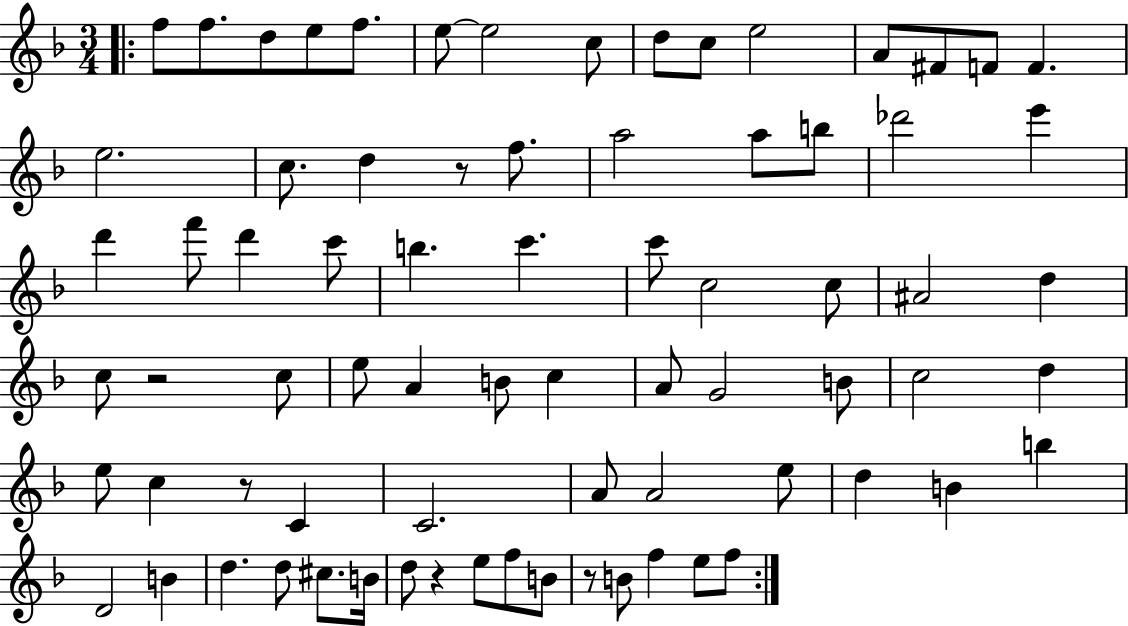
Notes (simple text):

F5/e F5/e. D5/e E5/e F5/e. E5/e E5/h C5/e D5/e C5/e E5/h A4/e F#4/e F4/e F4/q. E5/h. C5/e. D5/q R/e F5/e. A5/h A5/e B5/e Db6/h E6/q D6/q F6/e D6/q C6/e B5/q. C6/q. C6/e C5/h C5/e A#4/h D5/q C5/e R/h C5/e E5/e A4/q B4/e C5/q A4/e G4/h B4/e C5/h D5/q E5/e C5/q R/e C4/q C4/h. A4/e A4/h E5/e D5/q B4/q B5/q D4/h B4/q D5/q. D5/e C#5/e. B4/s D5/e R/q E5/e F5/e B4/e R/e B4/e F5/q E5/e F5/e